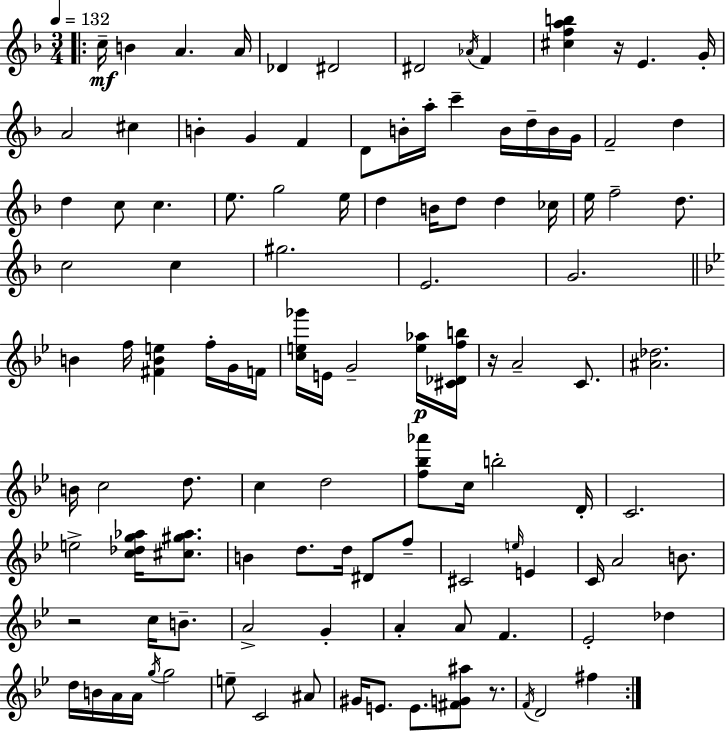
{
  \clef treble
  \numericTimeSignature
  \time 3/4
  \key d \minor
  \tempo 4 = 132
  \repeat volta 2 { \bar ".|:" c''16--\mf b'4 a'4. a'16 | des'4 dis'2 | dis'2 \acciaccatura { aes'16 } f'4 | <cis'' f'' a'' b''>4 r16 e'4. g'16-. | \break a'2 cis''4 | b'4-. g'4 f'4 | d'8 b'16-. a''16-. c'''4-- b'16 d''16-- b'16 g'16 | f'2-- d''4 | \break d''4 c''8 c''4. | e''8. g''2 e''16 | d''4 b'16 d''8 d''4 ces''16 | e''16 f''2-- d''8. | \break c''2 c''4 | gis''2. | e'2. | g'2. | \break \bar "||" \break \key bes \major b'4 f''16 <fis' b' e''>4 f''16-. g'16 f'16 | <c'' e'' ges'''>16 e'16 g'2-- <e'' aes''>16\p <cis' des' f'' b''>16 | r16 a'2-- c'8. | <ais' des''>2. | \break b'16 c''2 d''8. | c''4 d''2 | <f'' bes'' aes'''>8 c''16 b''2-. d'16-. | c'2. | \break e''2-> <c'' des'' g'' aes''>16 <cis'' gis'' aes''>8. | b'4 d''8. d''16 dis'8 f''8-- | cis'2 \grace { e''16 } e'4 | c'16 a'2 b'8. | \break r2 c''16 b'8.-- | a'2-> g'4-. | a'4-. a'8 f'4. | ees'2-. des''4 | \break d''16 b'16 a'16 a'16 \acciaccatura { g''16 } g''2 | e''8-- c'2 ais'8 | gis'16 e'8. e'8. <fis' g' ais''>8 r8. | \acciaccatura { f'16 } d'2 fis''4 | \break }
}